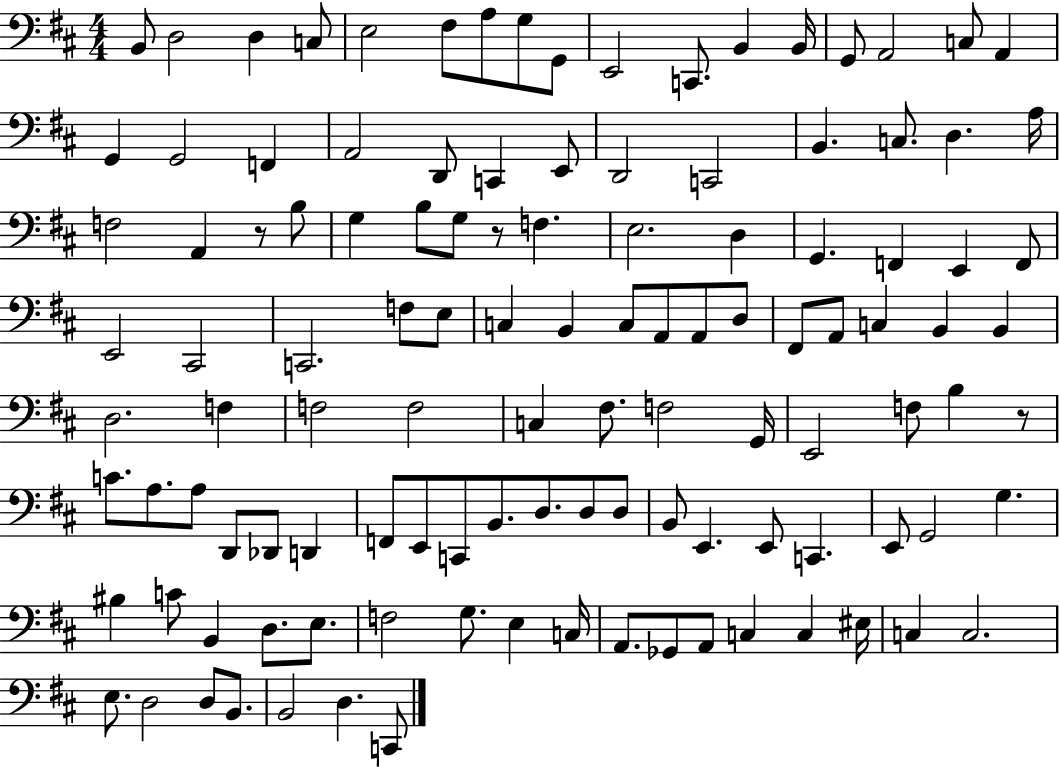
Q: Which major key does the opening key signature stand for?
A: D major